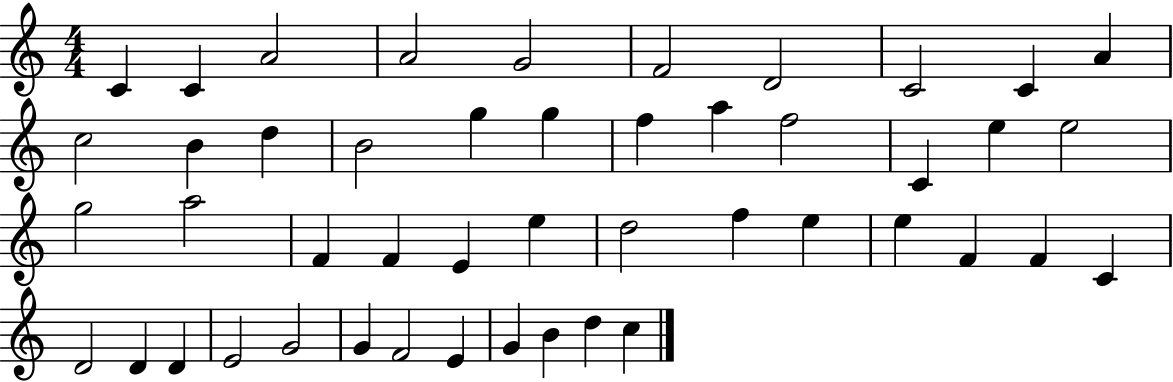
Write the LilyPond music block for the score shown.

{
  \clef treble
  \numericTimeSignature
  \time 4/4
  \key c \major
  c'4 c'4 a'2 | a'2 g'2 | f'2 d'2 | c'2 c'4 a'4 | \break c''2 b'4 d''4 | b'2 g''4 g''4 | f''4 a''4 f''2 | c'4 e''4 e''2 | \break g''2 a''2 | f'4 f'4 e'4 e''4 | d''2 f''4 e''4 | e''4 f'4 f'4 c'4 | \break d'2 d'4 d'4 | e'2 g'2 | g'4 f'2 e'4 | g'4 b'4 d''4 c''4 | \break \bar "|."
}